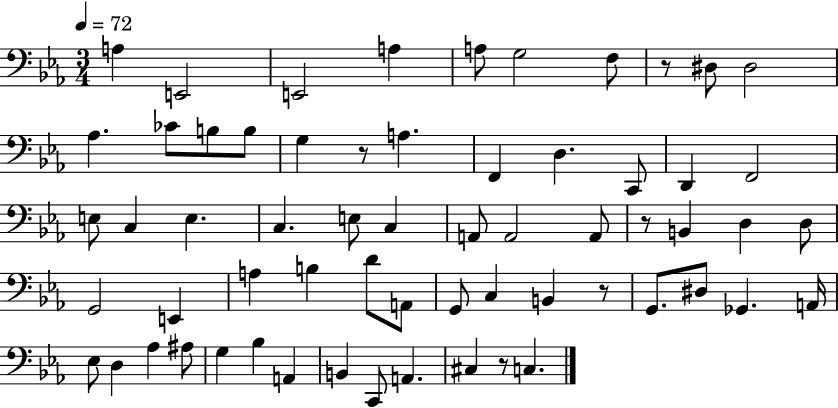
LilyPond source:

{
  \clef bass
  \numericTimeSignature
  \time 3/4
  \key ees \major
  \tempo 4 = 72
  a4 e,2 | e,2 a4 | a8 g2 f8 | r8 dis8 dis2 | \break aes4. ces'8 b8 b8 | g4 r8 a4. | f,4 d4. c,8 | d,4 f,2 | \break e8 c4 e4. | c4. e8 c4 | a,8 a,2 a,8 | r8 b,4 d4 d8 | \break g,2 e,4 | a4 b4 d'8 a,8 | g,8 c4 b,4 r8 | g,8. dis8 ges,4. a,16 | \break ees8 d4 aes4 ais8 | g4 bes4 a,4 | b,4 c,8 a,4. | cis4 r8 c4. | \break \bar "|."
}